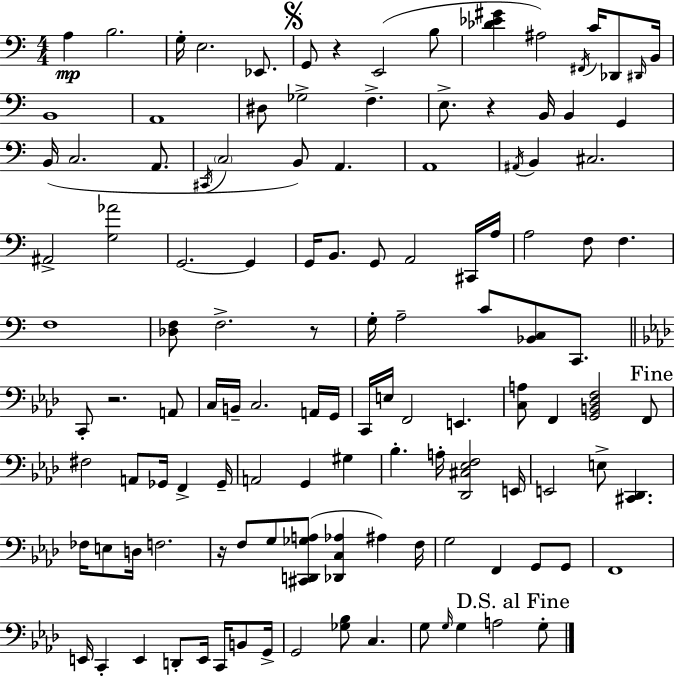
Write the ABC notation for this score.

X:1
T:
M:4/4
L:1/8
K:C clef=bass
!mp!A,2 B,6 | .G,/2 E,6 _E,,3/2 !segno!| G,, z2 (E,,4 B, | [_D_E^G]2 ^A,4) {/^F,,/2} C/2 _D,, {^D,,/2} B,,/2 |
B,,8 | A,,8 | ^D, !accent!_G,4 !accent!F,3 | !accent!E,3/2 z2 B,,/2 B,,2 G,,2 |
(B,,/2 C,6 A,,3/2 | {/^C,,/2} =C,4 B,,) A,,3 | A,,8 | {/^A,,/2} B,,2 ^C,6 |
!accent!^A,,4 [G,_A]4 | G,,6- G,,2 | G,,/2 B,,3/2 G,, A,,4 ^C,,/2 A,/2 | A,4 F, F,3 |
F,8 | [_D,F,] !accent!F,6 z | .G,/2 !tenuto!A,4 C [_B,,C,] C,,3/2 ||
K:Fm clef=bass
.C,, z6 =A,, | C,/2 !tenuto!=B,,/2 C,6 =A,,/2 G,,/2 | C,,/2 =E,/2 F,,4 =E,,3 | [C,=A,] F,,2 [G,,=B,,D,F,]4 F,, "^Fine"|
^F,4 =A,, _G,,/2 !accent!=F,,2 !tenuto!_G,,/2 | =A,,4 G,,2 ^G,2 | .B,3 .=A,/2 [D,,^C,E,F,]4 =E,,/2 | =E,,4 !accent!=E, [^C,,D,,]3 |
_F,/2 =E, =D,/2 =F,6 | z/2 F, G, ([^C,,=D,,_G,=A,] [_D,,=C,_A,]2 ^A,2) F,/2 | G,4 F,,2 G,, G,, | F,,8 |
=E,,/2 .C,,2 =E,,2 .=D,, =E,,/2 C,,/2 =B,, !accent!G,,/2 | G,,4 [_G,B,] C,3 | G, {G,/2} G,2 =A,4 .G, "^D.S. al Fine"|]